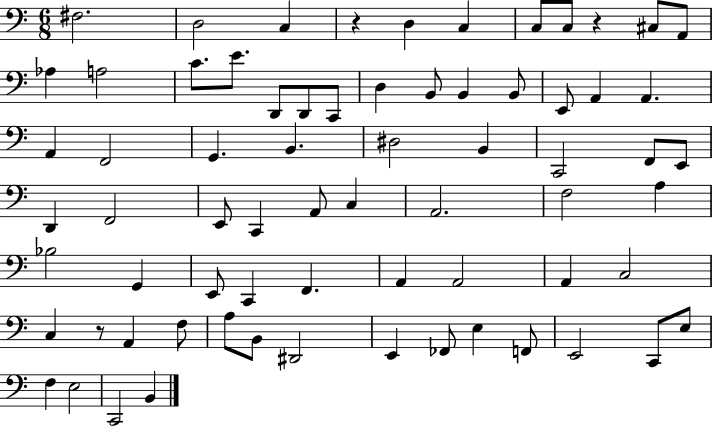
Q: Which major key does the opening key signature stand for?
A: C major